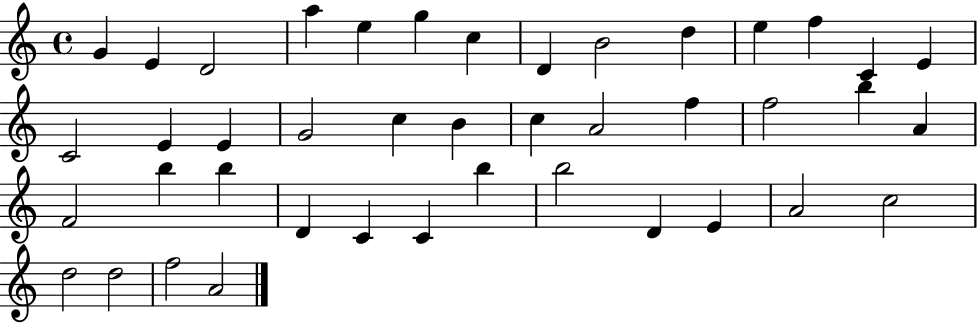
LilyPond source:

{
  \clef treble
  \time 4/4
  \defaultTimeSignature
  \key c \major
  g'4 e'4 d'2 | a''4 e''4 g''4 c''4 | d'4 b'2 d''4 | e''4 f''4 c'4 e'4 | \break c'2 e'4 e'4 | g'2 c''4 b'4 | c''4 a'2 f''4 | f''2 b''4 a'4 | \break f'2 b''4 b''4 | d'4 c'4 c'4 b''4 | b''2 d'4 e'4 | a'2 c''2 | \break d''2 d''2 | f''2 a'2 | \bar "|."
}